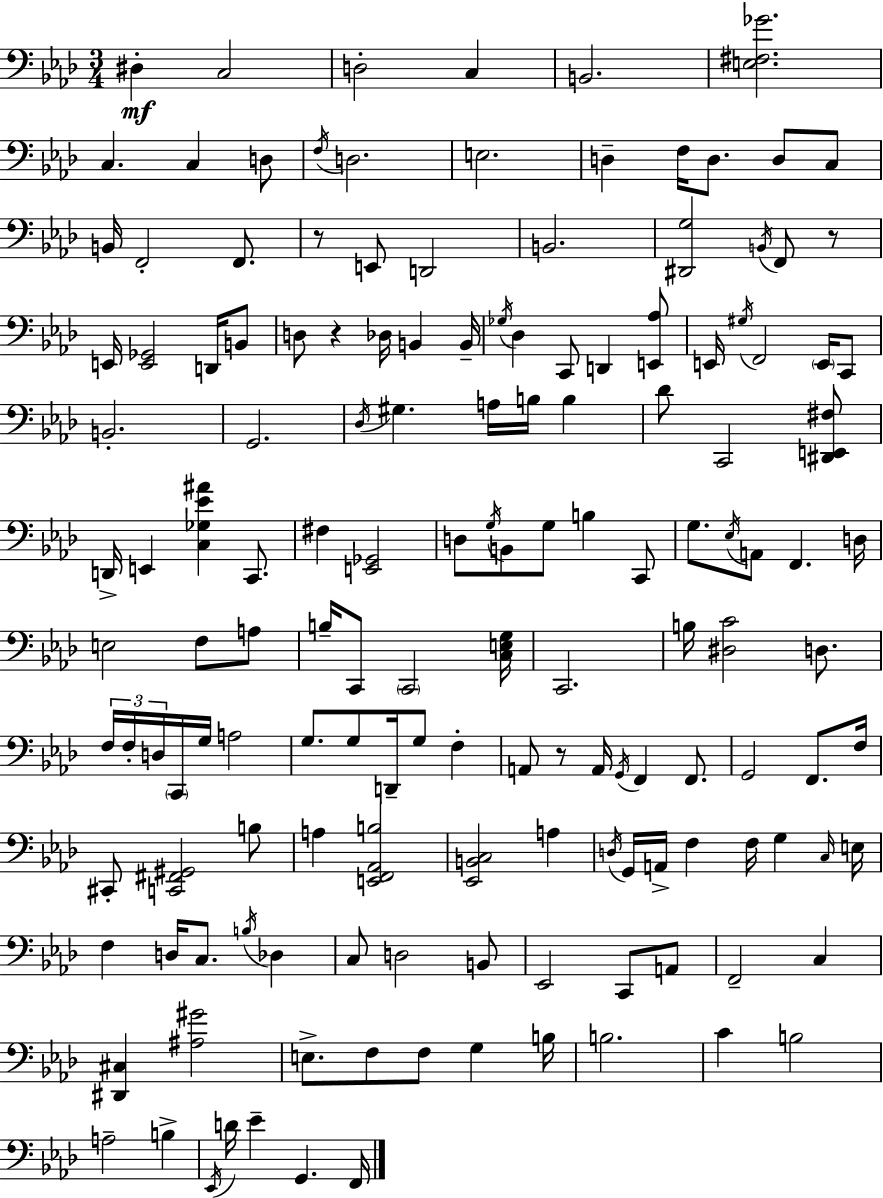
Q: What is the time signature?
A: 3/4